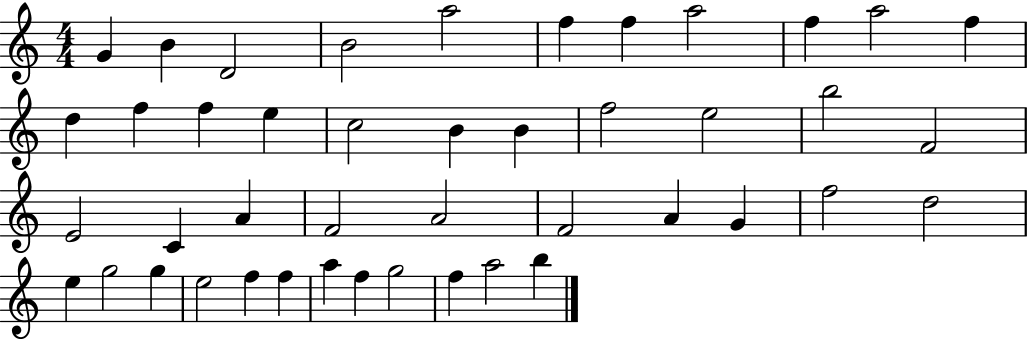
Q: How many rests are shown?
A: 0